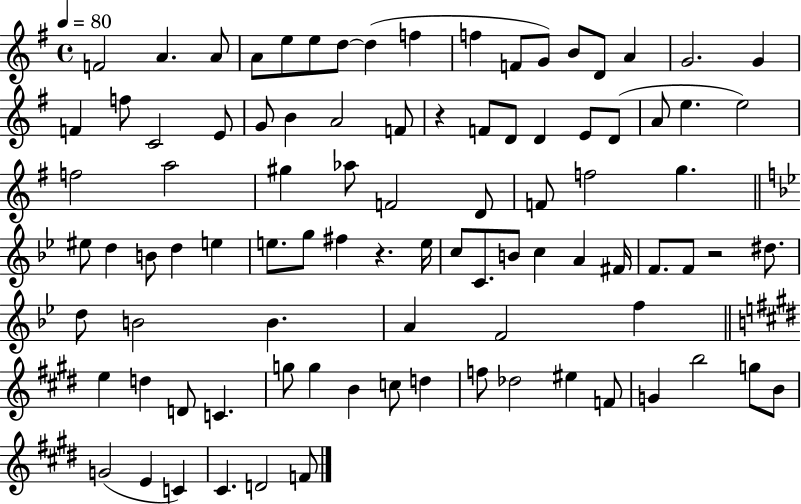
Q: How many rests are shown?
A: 3